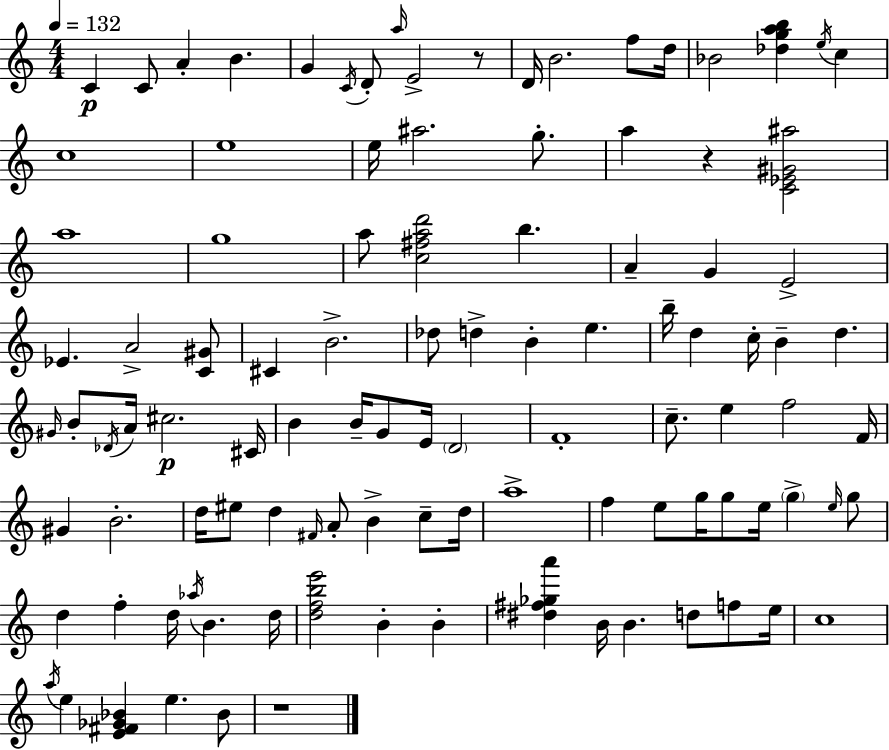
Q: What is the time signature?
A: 4/4